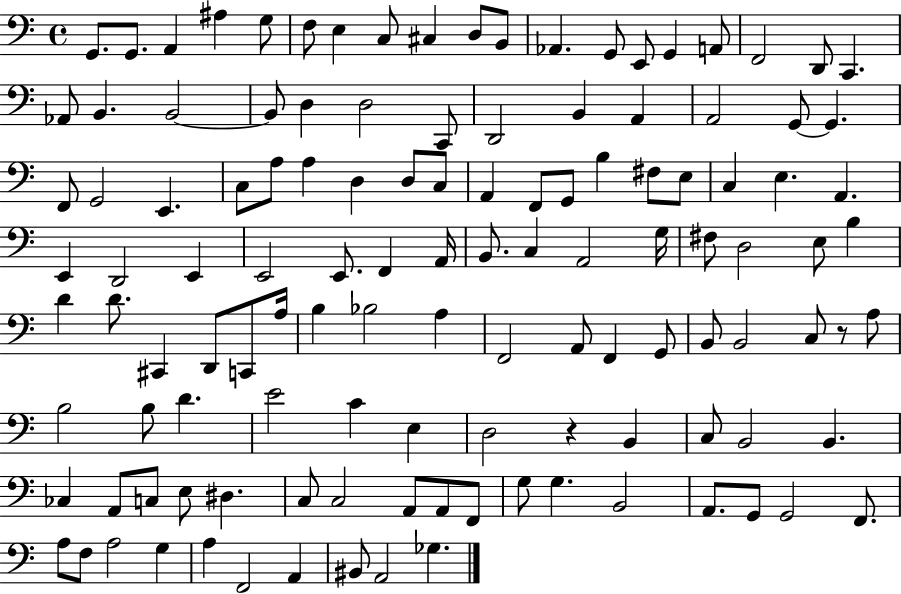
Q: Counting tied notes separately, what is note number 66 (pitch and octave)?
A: D4